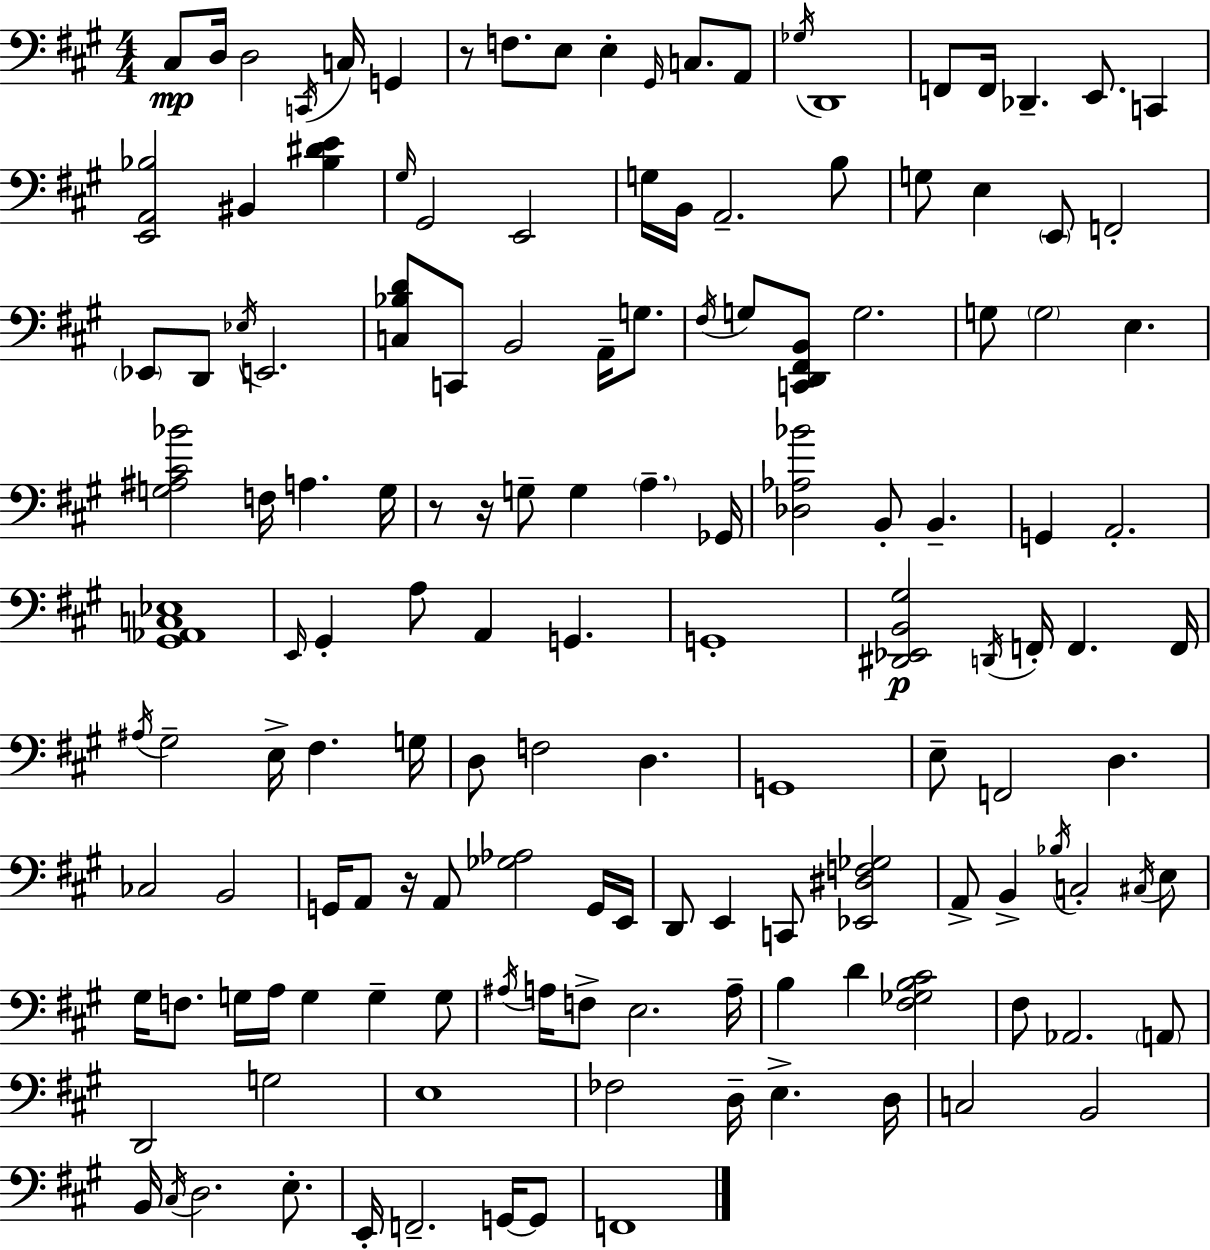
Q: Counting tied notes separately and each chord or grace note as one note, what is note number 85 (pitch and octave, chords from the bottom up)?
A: F2